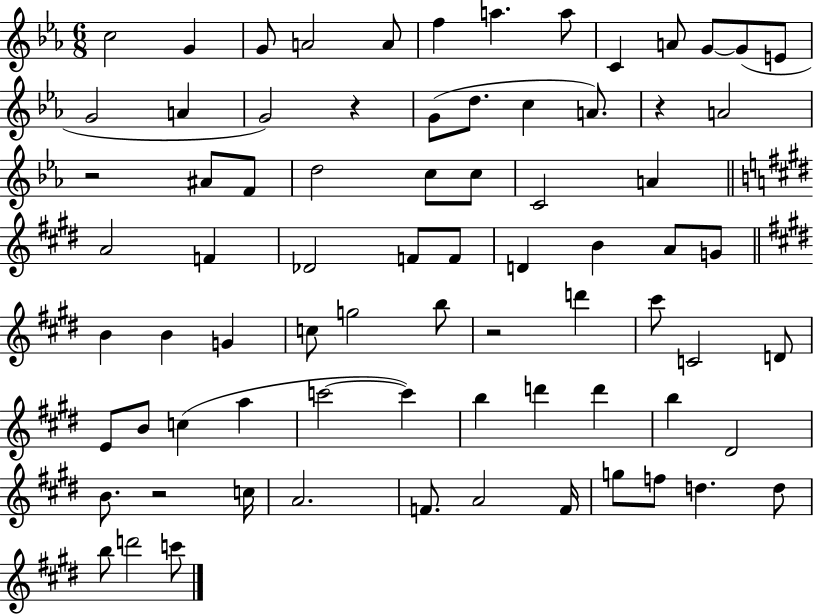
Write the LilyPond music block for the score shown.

{
  \clef treble
  \numericTimeSignature
  \time 6/8
  \key ees \major
  c''2 g'4 | g'8 a'2 a'8 | f''4 a''4. a''8 | c'4 a'8 g'8~ g'8( e'8 | \break g'2 a'4 | g'2) r4 | g'8( d''8. c''4 a'8.) | r4 a'2 | \break r2 ais'8 f'8 | d''2 c''8 c''8 | c'2 a'4 | \bar "||" \break \key e \major a'2 f'4 | des'2 f'8 f'8 | d'4 b'4 a'8 g'8 | \bar "||" \break \key e \major b'4 b'4 g'4 | c''8 g''2 b''8 | r2 d'''4 | cis'''8 c'2 d'8 | \break e'8 b'8 c''4( a''4 | c'''2~ c'''4) | b''4 d'''4 d'''4 | b''4 dis'2 | \break b'8. r2 c''16 | a'2. | f'8. a'2 f'16 | g''8 f''8 d''4. d''8 | \break b''8 d'''2 c'''8 | \bar "|."
}